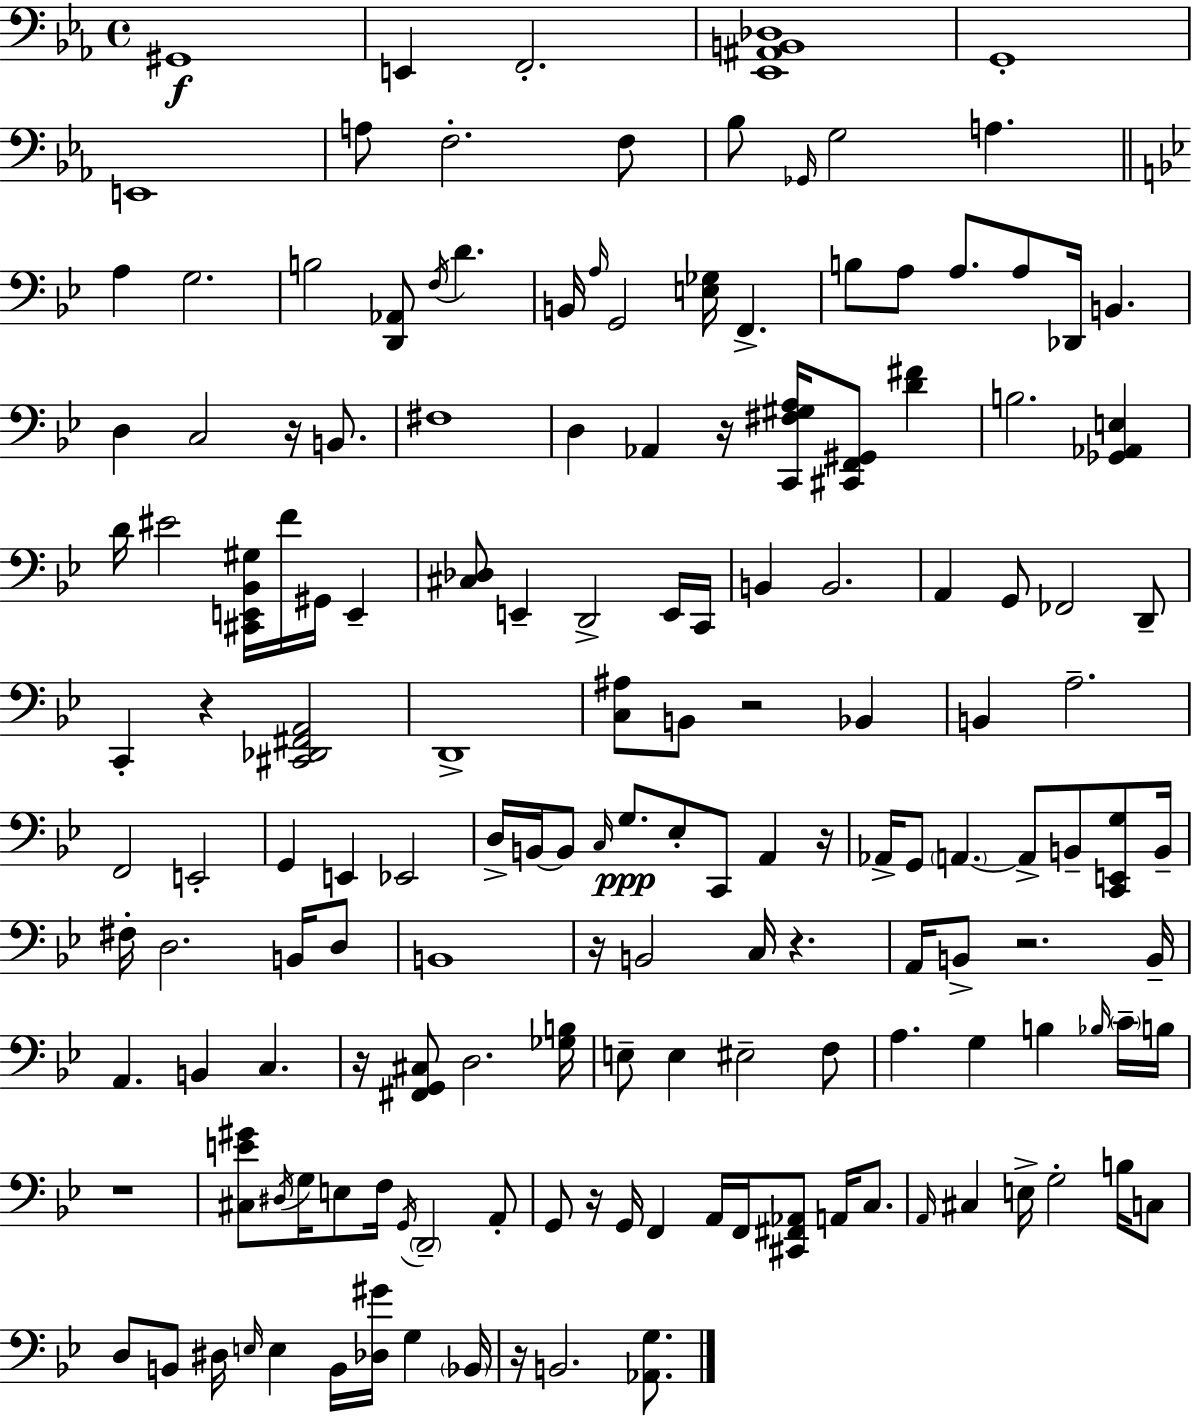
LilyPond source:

{
  \clef bass
  \time 4/4
  \defaultTimeSignature
  \key ees \major
  gis,1\f | e,4 f,2.-. | <ees, ais, b, des>1 | g,1-. | \break e,1 | a8 f2.-. f8 | bes8 \grace { ges,16 } g2 a4. | \bar "||" \break \key bes \major a4 g2. | b2 <d, aes,>8 \acciaccatura { f16 } d'4. | b,16 \grace { a16 } g,2 <e ges>16 f,4.-> | b8 a8 a8. a8 des,16 b,4. | \break d4 c2 r16 b,8. | fis1 | d4 aes,4 r16 <c, fis gis a>16 <cis, f, gis,>8 <d' fis'>4 | b2. <ges, aes, e>4 | \break d'16 eis'2 <cis, e, bes, gis>16 f'16 gis,16 e,4-- | <cis des>8 e,4-- d,2-> e,16 c,16 | b,4 b,2. | a,4 g,8 fes,2 d,8-- | \break c,4-. r4 <cis, des, fis, a,>2 | d,1-> | <c ais>8 b,8 r2 bes,4 | b,4 a2.-- | \break f,2 e,2-. | g,4 e,4 ees,2 | d16-> b,16~ b,8 \grace { c16 }\ppp g8. ees8-. c,8 a,4 r16 | aes,16-> g,8 \parenthesize a,4.~ a,8-> b,8-- <c, e, g>8 b,16-- | \break fis16-. d2. b,16 d8 | b,1 | r16 b,2 c16 r4. | a,16 b,8-> r2. b,16-- | \break a,4. b,4 c4. | r16 <fis, g, cis>8 d2. <ges b>16 | e8-- e4 eis2-- f8 | a4. g4 b4 \grace { bes16 } \parenthesize c'16-- b16 | \break r1 | <cis e' gis'>8 \acciaccatura { dis16 } g16 e8 f16 \acciaccatura { g,16 } \parenthesize d,2-- a,8-. | g,8 r16 g,16 f,4 a,16 f,16 <cis, fis, aes,>8 a,16 c8. | \grace { a,16 } cis4 e16-> g2-. b16 c8 | \break d8 b,8 dis16 \grace { e16 } e4 b,16 <des gis'>16 g4 \parenthesize bes,16 | r16 b,2. <aes, g>8. | \bar "|."
}